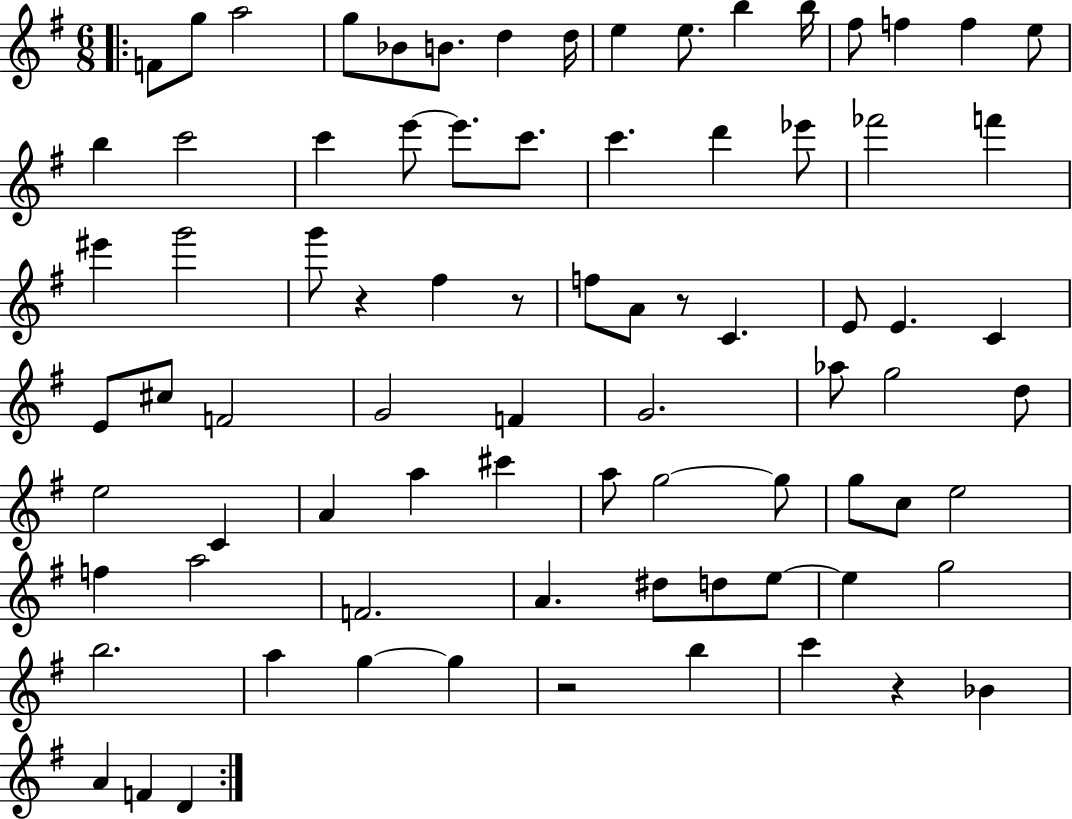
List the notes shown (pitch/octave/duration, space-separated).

F4/e G5/e A5/h G5/e Bb4/e B4/e. D5/q D5/s E5/q E5/e. B5/q B5/s F#5/e F5/q F5/q E5/e B5/q C6/h C6/q E6/e E6/e. C6/e. C6/q. D6/q Eb6/e Fb6/h F6/q E#6/q G6/h G6/e R/q F#5/q R/e F5/e A4/e R/e C4/q. E4/e E4/q. C4/q E4/e C#5/e F4/h G4/h F4/q G4/h. Ab5/e G5/h D5/e E5/h C4/q A4/q A5/q C#6/q A5/e G5/h G5/e G5/e C5/e E5/h F5/q A5/h F4/h. A4/q. D#5/e D5/e E5/e E5/q G5/h B5/h. A5/q G5/q G5/q R/h B5/q C6/q R/q Bb4/q A4/q F4/q D4/q